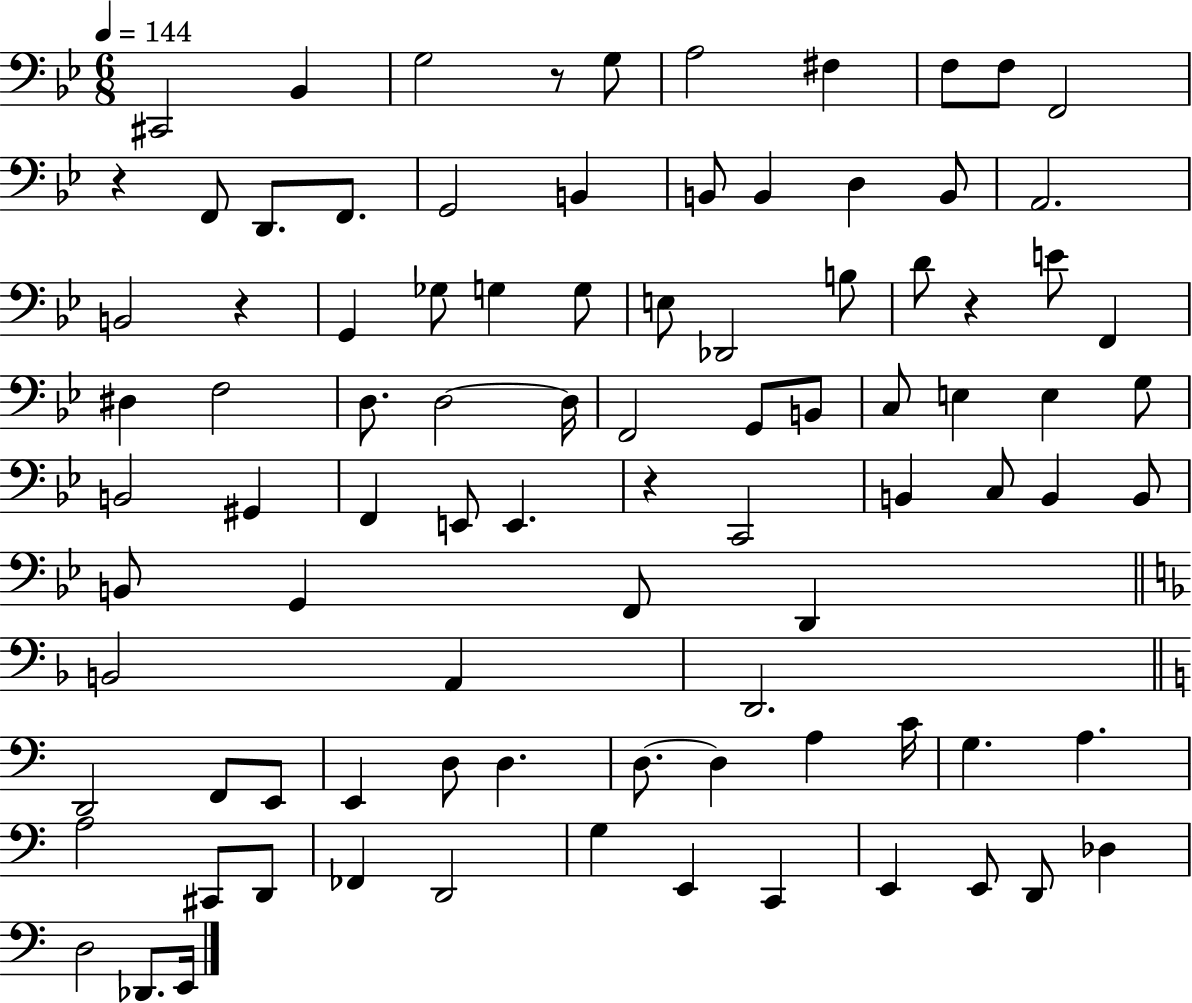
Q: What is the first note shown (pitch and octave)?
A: C#2